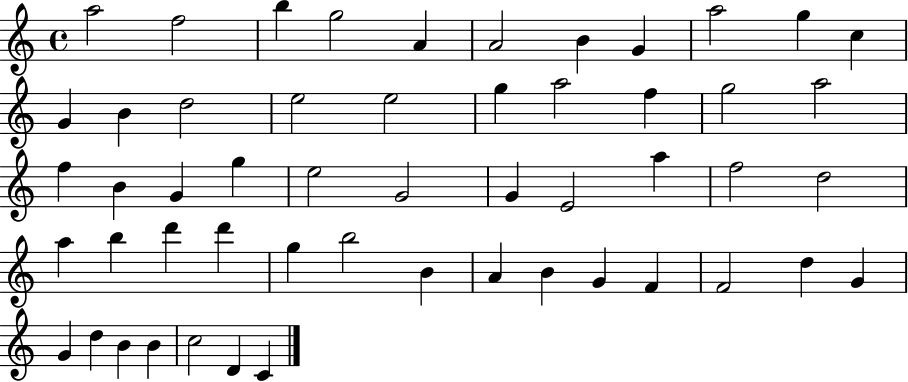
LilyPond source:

{
  \clef treble
  \time 4/4
  \defaultTimeSignature
  \key c \major
  a''2 f''2 | b''4 g''2 a'4 | a'2 b'4 g'4 | a''2 g''4 c''4 | \break g'4 b'4 d''2 | e''2 e''2 | g''4 a''2 f''4 | g''2 a''2 | \break f''4 b'4 g'4 g''4 | e''2 g'2 | g'4 e'2 a''4 | f''2 d''2 | \break a''4 b''4 d'''4 d'''4 | g''4 b''2 b'4 | a'4 b'4 g'4 f'4 | f'2 d''4 g'4 | \break g'4 d''4 b'4 b'4 | c''2 d'4 c'4 | \bar "|."
}